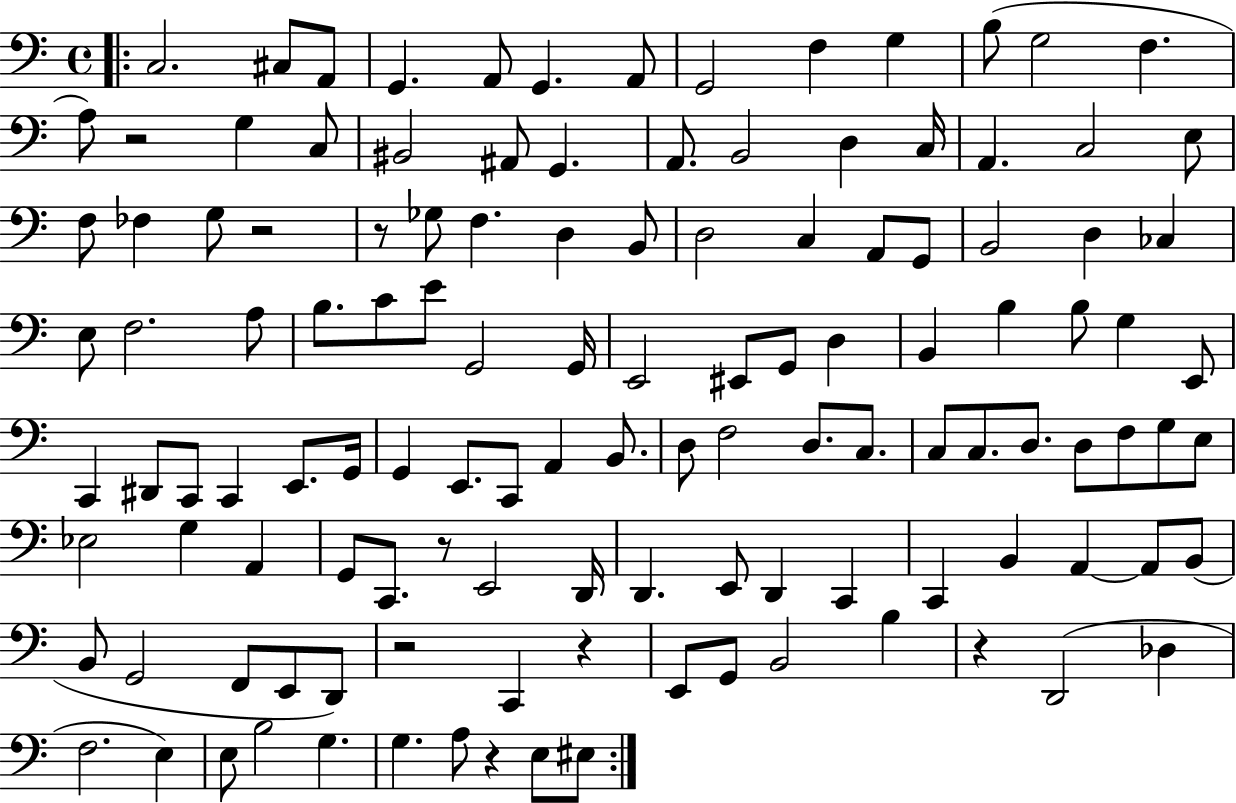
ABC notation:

X:1
T:
M:C
L:1/8
K:C clef=bass
|: C,6 ^C, A,, | G,,3 A,, G,,3 A,, | G,,4 F,2 G,2 | (B, G,4 F,3 |
A,) z4 G,2 C, | ^B,,4 ^A,, G,,3 | A,,3/2 B,,4 D,2 C,/2 | A,,3 C,4 E, |
F, _F,2 G, z4 | z _G, F,3 D,2 B,, | D,4 C,2 A,, G,, | B,,4 D,2 _C,2 |
E, F,6 A, | B,3/2 C E G,,4 G,,/2 | E,,4 ^E,, G,, D,2 | B,,2 B,2 B, G,2 E,, |
C,,2 ^D,, C,, C,,2 E,,3/2 G,,/2 | G,,2 E,,3/2 C,, A,,2 B,,3/2 | D, F,4 D,3/2 C,3/2 | C, C,3/2 D,3/2 D, F, G, E, |
_E,4 G,2 A,,2 | G,, C,,3/2 z E,,4 D,,/2 | D,,3 E,, D,,2 C,,2 | C,,2 B,,2 A,,2- A,, (B,, |
B,, G,,4 F,, E,, D,,) | z4 C,,2 z2 | E,, G,, B,,4 B,2 | z2 (D,,4 _D,2 |
F,6 E,2) | E, B,4 G,3 | G,3 A, z2 E, ^E, :|